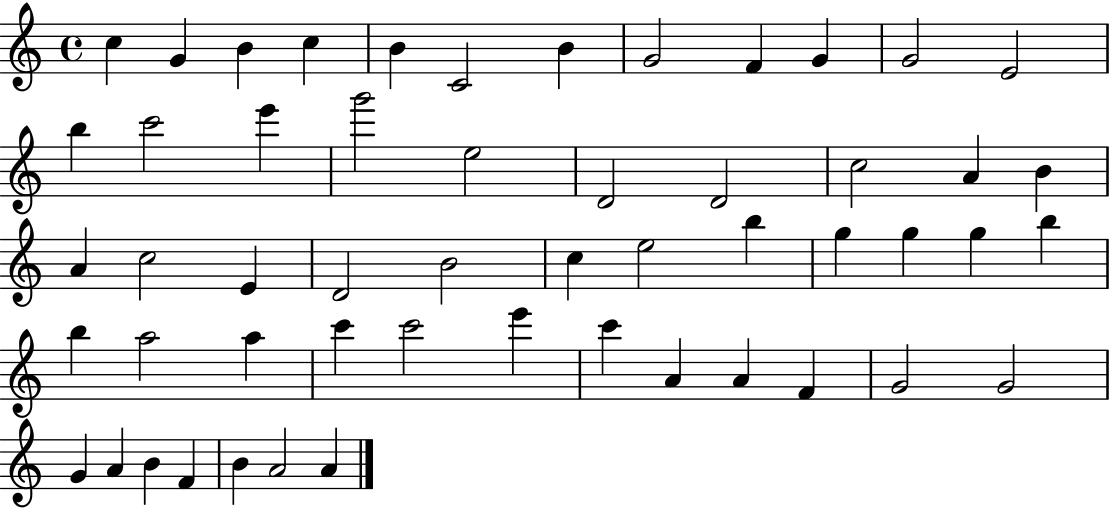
C5/q G4/q B4/q C5/q B4/q C4/h B4/q G4/h F4/q G4/q G4/h E4/h B5/q C6/h E6/q G6/h E5/h D4/h D4/h C5/h A4/q B4/q A4/q C5/h E4/q D4/h B4/h C5/q E5/h B5/q G5/q G5/q G5/q B5/q B5/q A5/h A5/q C6/q C6/h E6/q C6/q A4/q A4/q F4/q G4/h G4/h G4/q A4/q B4/q F4/q B4/q A4/h A4/q